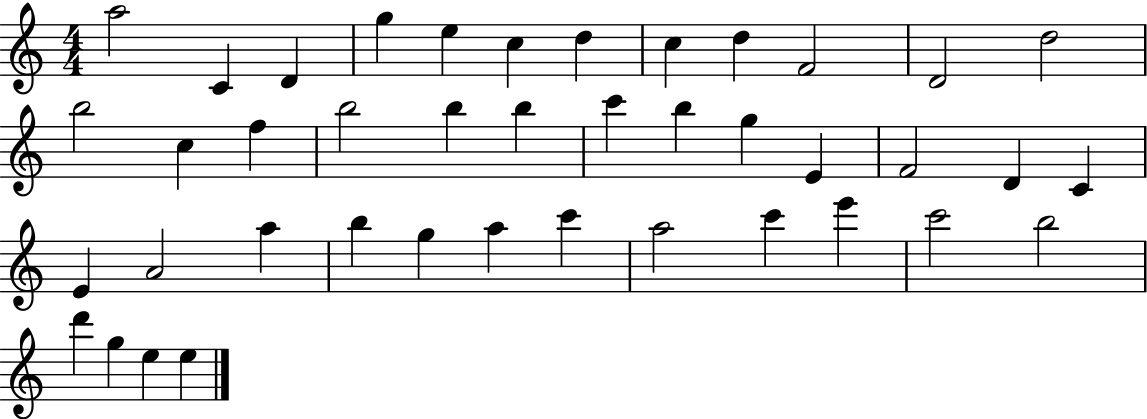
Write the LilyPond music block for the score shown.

{
  \clef treble
  \numericTimeSignature
  \time 4/4
  \key c \major
  a''2 c'4 d'4 | g''4 e''4 c''4 d''4 | c''4 d''4 f'2 | d'2 d''2 | \break b''2 c''4 f''4 | b''2 b''4 b''4 | c'''4 b''4 g''4 e'4 | f'2 d'4 c'4 | \break e'4 a'2 a''4 | b''4 g''4 a''4 c'''4 | a''2 c'''4 e'''4 | c'''2 b''2 | \break d'''4 g''4 e''4 e''4 | \bar "|."
}